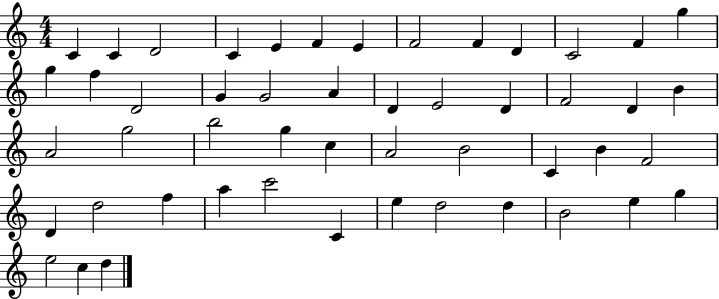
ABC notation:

X:1
T:
M:4/4
L:1/8
K:C
C2 C2 D4 | C2 E2 F2 E2 | F4 F2 D2 | C4 F2 g2 |
g2 f2 D4 | G2 G4 A2 | D2 E4 D2 | F4 D2 B2 |
A4 g4 | b4 g2 c2 | A4 B4 | C2 B2 F4 |
D2 d4 f2 | a2 c'4 C2 | e2 d4 d2 | B4 e2 g2 |
e4 c2 d2 |]